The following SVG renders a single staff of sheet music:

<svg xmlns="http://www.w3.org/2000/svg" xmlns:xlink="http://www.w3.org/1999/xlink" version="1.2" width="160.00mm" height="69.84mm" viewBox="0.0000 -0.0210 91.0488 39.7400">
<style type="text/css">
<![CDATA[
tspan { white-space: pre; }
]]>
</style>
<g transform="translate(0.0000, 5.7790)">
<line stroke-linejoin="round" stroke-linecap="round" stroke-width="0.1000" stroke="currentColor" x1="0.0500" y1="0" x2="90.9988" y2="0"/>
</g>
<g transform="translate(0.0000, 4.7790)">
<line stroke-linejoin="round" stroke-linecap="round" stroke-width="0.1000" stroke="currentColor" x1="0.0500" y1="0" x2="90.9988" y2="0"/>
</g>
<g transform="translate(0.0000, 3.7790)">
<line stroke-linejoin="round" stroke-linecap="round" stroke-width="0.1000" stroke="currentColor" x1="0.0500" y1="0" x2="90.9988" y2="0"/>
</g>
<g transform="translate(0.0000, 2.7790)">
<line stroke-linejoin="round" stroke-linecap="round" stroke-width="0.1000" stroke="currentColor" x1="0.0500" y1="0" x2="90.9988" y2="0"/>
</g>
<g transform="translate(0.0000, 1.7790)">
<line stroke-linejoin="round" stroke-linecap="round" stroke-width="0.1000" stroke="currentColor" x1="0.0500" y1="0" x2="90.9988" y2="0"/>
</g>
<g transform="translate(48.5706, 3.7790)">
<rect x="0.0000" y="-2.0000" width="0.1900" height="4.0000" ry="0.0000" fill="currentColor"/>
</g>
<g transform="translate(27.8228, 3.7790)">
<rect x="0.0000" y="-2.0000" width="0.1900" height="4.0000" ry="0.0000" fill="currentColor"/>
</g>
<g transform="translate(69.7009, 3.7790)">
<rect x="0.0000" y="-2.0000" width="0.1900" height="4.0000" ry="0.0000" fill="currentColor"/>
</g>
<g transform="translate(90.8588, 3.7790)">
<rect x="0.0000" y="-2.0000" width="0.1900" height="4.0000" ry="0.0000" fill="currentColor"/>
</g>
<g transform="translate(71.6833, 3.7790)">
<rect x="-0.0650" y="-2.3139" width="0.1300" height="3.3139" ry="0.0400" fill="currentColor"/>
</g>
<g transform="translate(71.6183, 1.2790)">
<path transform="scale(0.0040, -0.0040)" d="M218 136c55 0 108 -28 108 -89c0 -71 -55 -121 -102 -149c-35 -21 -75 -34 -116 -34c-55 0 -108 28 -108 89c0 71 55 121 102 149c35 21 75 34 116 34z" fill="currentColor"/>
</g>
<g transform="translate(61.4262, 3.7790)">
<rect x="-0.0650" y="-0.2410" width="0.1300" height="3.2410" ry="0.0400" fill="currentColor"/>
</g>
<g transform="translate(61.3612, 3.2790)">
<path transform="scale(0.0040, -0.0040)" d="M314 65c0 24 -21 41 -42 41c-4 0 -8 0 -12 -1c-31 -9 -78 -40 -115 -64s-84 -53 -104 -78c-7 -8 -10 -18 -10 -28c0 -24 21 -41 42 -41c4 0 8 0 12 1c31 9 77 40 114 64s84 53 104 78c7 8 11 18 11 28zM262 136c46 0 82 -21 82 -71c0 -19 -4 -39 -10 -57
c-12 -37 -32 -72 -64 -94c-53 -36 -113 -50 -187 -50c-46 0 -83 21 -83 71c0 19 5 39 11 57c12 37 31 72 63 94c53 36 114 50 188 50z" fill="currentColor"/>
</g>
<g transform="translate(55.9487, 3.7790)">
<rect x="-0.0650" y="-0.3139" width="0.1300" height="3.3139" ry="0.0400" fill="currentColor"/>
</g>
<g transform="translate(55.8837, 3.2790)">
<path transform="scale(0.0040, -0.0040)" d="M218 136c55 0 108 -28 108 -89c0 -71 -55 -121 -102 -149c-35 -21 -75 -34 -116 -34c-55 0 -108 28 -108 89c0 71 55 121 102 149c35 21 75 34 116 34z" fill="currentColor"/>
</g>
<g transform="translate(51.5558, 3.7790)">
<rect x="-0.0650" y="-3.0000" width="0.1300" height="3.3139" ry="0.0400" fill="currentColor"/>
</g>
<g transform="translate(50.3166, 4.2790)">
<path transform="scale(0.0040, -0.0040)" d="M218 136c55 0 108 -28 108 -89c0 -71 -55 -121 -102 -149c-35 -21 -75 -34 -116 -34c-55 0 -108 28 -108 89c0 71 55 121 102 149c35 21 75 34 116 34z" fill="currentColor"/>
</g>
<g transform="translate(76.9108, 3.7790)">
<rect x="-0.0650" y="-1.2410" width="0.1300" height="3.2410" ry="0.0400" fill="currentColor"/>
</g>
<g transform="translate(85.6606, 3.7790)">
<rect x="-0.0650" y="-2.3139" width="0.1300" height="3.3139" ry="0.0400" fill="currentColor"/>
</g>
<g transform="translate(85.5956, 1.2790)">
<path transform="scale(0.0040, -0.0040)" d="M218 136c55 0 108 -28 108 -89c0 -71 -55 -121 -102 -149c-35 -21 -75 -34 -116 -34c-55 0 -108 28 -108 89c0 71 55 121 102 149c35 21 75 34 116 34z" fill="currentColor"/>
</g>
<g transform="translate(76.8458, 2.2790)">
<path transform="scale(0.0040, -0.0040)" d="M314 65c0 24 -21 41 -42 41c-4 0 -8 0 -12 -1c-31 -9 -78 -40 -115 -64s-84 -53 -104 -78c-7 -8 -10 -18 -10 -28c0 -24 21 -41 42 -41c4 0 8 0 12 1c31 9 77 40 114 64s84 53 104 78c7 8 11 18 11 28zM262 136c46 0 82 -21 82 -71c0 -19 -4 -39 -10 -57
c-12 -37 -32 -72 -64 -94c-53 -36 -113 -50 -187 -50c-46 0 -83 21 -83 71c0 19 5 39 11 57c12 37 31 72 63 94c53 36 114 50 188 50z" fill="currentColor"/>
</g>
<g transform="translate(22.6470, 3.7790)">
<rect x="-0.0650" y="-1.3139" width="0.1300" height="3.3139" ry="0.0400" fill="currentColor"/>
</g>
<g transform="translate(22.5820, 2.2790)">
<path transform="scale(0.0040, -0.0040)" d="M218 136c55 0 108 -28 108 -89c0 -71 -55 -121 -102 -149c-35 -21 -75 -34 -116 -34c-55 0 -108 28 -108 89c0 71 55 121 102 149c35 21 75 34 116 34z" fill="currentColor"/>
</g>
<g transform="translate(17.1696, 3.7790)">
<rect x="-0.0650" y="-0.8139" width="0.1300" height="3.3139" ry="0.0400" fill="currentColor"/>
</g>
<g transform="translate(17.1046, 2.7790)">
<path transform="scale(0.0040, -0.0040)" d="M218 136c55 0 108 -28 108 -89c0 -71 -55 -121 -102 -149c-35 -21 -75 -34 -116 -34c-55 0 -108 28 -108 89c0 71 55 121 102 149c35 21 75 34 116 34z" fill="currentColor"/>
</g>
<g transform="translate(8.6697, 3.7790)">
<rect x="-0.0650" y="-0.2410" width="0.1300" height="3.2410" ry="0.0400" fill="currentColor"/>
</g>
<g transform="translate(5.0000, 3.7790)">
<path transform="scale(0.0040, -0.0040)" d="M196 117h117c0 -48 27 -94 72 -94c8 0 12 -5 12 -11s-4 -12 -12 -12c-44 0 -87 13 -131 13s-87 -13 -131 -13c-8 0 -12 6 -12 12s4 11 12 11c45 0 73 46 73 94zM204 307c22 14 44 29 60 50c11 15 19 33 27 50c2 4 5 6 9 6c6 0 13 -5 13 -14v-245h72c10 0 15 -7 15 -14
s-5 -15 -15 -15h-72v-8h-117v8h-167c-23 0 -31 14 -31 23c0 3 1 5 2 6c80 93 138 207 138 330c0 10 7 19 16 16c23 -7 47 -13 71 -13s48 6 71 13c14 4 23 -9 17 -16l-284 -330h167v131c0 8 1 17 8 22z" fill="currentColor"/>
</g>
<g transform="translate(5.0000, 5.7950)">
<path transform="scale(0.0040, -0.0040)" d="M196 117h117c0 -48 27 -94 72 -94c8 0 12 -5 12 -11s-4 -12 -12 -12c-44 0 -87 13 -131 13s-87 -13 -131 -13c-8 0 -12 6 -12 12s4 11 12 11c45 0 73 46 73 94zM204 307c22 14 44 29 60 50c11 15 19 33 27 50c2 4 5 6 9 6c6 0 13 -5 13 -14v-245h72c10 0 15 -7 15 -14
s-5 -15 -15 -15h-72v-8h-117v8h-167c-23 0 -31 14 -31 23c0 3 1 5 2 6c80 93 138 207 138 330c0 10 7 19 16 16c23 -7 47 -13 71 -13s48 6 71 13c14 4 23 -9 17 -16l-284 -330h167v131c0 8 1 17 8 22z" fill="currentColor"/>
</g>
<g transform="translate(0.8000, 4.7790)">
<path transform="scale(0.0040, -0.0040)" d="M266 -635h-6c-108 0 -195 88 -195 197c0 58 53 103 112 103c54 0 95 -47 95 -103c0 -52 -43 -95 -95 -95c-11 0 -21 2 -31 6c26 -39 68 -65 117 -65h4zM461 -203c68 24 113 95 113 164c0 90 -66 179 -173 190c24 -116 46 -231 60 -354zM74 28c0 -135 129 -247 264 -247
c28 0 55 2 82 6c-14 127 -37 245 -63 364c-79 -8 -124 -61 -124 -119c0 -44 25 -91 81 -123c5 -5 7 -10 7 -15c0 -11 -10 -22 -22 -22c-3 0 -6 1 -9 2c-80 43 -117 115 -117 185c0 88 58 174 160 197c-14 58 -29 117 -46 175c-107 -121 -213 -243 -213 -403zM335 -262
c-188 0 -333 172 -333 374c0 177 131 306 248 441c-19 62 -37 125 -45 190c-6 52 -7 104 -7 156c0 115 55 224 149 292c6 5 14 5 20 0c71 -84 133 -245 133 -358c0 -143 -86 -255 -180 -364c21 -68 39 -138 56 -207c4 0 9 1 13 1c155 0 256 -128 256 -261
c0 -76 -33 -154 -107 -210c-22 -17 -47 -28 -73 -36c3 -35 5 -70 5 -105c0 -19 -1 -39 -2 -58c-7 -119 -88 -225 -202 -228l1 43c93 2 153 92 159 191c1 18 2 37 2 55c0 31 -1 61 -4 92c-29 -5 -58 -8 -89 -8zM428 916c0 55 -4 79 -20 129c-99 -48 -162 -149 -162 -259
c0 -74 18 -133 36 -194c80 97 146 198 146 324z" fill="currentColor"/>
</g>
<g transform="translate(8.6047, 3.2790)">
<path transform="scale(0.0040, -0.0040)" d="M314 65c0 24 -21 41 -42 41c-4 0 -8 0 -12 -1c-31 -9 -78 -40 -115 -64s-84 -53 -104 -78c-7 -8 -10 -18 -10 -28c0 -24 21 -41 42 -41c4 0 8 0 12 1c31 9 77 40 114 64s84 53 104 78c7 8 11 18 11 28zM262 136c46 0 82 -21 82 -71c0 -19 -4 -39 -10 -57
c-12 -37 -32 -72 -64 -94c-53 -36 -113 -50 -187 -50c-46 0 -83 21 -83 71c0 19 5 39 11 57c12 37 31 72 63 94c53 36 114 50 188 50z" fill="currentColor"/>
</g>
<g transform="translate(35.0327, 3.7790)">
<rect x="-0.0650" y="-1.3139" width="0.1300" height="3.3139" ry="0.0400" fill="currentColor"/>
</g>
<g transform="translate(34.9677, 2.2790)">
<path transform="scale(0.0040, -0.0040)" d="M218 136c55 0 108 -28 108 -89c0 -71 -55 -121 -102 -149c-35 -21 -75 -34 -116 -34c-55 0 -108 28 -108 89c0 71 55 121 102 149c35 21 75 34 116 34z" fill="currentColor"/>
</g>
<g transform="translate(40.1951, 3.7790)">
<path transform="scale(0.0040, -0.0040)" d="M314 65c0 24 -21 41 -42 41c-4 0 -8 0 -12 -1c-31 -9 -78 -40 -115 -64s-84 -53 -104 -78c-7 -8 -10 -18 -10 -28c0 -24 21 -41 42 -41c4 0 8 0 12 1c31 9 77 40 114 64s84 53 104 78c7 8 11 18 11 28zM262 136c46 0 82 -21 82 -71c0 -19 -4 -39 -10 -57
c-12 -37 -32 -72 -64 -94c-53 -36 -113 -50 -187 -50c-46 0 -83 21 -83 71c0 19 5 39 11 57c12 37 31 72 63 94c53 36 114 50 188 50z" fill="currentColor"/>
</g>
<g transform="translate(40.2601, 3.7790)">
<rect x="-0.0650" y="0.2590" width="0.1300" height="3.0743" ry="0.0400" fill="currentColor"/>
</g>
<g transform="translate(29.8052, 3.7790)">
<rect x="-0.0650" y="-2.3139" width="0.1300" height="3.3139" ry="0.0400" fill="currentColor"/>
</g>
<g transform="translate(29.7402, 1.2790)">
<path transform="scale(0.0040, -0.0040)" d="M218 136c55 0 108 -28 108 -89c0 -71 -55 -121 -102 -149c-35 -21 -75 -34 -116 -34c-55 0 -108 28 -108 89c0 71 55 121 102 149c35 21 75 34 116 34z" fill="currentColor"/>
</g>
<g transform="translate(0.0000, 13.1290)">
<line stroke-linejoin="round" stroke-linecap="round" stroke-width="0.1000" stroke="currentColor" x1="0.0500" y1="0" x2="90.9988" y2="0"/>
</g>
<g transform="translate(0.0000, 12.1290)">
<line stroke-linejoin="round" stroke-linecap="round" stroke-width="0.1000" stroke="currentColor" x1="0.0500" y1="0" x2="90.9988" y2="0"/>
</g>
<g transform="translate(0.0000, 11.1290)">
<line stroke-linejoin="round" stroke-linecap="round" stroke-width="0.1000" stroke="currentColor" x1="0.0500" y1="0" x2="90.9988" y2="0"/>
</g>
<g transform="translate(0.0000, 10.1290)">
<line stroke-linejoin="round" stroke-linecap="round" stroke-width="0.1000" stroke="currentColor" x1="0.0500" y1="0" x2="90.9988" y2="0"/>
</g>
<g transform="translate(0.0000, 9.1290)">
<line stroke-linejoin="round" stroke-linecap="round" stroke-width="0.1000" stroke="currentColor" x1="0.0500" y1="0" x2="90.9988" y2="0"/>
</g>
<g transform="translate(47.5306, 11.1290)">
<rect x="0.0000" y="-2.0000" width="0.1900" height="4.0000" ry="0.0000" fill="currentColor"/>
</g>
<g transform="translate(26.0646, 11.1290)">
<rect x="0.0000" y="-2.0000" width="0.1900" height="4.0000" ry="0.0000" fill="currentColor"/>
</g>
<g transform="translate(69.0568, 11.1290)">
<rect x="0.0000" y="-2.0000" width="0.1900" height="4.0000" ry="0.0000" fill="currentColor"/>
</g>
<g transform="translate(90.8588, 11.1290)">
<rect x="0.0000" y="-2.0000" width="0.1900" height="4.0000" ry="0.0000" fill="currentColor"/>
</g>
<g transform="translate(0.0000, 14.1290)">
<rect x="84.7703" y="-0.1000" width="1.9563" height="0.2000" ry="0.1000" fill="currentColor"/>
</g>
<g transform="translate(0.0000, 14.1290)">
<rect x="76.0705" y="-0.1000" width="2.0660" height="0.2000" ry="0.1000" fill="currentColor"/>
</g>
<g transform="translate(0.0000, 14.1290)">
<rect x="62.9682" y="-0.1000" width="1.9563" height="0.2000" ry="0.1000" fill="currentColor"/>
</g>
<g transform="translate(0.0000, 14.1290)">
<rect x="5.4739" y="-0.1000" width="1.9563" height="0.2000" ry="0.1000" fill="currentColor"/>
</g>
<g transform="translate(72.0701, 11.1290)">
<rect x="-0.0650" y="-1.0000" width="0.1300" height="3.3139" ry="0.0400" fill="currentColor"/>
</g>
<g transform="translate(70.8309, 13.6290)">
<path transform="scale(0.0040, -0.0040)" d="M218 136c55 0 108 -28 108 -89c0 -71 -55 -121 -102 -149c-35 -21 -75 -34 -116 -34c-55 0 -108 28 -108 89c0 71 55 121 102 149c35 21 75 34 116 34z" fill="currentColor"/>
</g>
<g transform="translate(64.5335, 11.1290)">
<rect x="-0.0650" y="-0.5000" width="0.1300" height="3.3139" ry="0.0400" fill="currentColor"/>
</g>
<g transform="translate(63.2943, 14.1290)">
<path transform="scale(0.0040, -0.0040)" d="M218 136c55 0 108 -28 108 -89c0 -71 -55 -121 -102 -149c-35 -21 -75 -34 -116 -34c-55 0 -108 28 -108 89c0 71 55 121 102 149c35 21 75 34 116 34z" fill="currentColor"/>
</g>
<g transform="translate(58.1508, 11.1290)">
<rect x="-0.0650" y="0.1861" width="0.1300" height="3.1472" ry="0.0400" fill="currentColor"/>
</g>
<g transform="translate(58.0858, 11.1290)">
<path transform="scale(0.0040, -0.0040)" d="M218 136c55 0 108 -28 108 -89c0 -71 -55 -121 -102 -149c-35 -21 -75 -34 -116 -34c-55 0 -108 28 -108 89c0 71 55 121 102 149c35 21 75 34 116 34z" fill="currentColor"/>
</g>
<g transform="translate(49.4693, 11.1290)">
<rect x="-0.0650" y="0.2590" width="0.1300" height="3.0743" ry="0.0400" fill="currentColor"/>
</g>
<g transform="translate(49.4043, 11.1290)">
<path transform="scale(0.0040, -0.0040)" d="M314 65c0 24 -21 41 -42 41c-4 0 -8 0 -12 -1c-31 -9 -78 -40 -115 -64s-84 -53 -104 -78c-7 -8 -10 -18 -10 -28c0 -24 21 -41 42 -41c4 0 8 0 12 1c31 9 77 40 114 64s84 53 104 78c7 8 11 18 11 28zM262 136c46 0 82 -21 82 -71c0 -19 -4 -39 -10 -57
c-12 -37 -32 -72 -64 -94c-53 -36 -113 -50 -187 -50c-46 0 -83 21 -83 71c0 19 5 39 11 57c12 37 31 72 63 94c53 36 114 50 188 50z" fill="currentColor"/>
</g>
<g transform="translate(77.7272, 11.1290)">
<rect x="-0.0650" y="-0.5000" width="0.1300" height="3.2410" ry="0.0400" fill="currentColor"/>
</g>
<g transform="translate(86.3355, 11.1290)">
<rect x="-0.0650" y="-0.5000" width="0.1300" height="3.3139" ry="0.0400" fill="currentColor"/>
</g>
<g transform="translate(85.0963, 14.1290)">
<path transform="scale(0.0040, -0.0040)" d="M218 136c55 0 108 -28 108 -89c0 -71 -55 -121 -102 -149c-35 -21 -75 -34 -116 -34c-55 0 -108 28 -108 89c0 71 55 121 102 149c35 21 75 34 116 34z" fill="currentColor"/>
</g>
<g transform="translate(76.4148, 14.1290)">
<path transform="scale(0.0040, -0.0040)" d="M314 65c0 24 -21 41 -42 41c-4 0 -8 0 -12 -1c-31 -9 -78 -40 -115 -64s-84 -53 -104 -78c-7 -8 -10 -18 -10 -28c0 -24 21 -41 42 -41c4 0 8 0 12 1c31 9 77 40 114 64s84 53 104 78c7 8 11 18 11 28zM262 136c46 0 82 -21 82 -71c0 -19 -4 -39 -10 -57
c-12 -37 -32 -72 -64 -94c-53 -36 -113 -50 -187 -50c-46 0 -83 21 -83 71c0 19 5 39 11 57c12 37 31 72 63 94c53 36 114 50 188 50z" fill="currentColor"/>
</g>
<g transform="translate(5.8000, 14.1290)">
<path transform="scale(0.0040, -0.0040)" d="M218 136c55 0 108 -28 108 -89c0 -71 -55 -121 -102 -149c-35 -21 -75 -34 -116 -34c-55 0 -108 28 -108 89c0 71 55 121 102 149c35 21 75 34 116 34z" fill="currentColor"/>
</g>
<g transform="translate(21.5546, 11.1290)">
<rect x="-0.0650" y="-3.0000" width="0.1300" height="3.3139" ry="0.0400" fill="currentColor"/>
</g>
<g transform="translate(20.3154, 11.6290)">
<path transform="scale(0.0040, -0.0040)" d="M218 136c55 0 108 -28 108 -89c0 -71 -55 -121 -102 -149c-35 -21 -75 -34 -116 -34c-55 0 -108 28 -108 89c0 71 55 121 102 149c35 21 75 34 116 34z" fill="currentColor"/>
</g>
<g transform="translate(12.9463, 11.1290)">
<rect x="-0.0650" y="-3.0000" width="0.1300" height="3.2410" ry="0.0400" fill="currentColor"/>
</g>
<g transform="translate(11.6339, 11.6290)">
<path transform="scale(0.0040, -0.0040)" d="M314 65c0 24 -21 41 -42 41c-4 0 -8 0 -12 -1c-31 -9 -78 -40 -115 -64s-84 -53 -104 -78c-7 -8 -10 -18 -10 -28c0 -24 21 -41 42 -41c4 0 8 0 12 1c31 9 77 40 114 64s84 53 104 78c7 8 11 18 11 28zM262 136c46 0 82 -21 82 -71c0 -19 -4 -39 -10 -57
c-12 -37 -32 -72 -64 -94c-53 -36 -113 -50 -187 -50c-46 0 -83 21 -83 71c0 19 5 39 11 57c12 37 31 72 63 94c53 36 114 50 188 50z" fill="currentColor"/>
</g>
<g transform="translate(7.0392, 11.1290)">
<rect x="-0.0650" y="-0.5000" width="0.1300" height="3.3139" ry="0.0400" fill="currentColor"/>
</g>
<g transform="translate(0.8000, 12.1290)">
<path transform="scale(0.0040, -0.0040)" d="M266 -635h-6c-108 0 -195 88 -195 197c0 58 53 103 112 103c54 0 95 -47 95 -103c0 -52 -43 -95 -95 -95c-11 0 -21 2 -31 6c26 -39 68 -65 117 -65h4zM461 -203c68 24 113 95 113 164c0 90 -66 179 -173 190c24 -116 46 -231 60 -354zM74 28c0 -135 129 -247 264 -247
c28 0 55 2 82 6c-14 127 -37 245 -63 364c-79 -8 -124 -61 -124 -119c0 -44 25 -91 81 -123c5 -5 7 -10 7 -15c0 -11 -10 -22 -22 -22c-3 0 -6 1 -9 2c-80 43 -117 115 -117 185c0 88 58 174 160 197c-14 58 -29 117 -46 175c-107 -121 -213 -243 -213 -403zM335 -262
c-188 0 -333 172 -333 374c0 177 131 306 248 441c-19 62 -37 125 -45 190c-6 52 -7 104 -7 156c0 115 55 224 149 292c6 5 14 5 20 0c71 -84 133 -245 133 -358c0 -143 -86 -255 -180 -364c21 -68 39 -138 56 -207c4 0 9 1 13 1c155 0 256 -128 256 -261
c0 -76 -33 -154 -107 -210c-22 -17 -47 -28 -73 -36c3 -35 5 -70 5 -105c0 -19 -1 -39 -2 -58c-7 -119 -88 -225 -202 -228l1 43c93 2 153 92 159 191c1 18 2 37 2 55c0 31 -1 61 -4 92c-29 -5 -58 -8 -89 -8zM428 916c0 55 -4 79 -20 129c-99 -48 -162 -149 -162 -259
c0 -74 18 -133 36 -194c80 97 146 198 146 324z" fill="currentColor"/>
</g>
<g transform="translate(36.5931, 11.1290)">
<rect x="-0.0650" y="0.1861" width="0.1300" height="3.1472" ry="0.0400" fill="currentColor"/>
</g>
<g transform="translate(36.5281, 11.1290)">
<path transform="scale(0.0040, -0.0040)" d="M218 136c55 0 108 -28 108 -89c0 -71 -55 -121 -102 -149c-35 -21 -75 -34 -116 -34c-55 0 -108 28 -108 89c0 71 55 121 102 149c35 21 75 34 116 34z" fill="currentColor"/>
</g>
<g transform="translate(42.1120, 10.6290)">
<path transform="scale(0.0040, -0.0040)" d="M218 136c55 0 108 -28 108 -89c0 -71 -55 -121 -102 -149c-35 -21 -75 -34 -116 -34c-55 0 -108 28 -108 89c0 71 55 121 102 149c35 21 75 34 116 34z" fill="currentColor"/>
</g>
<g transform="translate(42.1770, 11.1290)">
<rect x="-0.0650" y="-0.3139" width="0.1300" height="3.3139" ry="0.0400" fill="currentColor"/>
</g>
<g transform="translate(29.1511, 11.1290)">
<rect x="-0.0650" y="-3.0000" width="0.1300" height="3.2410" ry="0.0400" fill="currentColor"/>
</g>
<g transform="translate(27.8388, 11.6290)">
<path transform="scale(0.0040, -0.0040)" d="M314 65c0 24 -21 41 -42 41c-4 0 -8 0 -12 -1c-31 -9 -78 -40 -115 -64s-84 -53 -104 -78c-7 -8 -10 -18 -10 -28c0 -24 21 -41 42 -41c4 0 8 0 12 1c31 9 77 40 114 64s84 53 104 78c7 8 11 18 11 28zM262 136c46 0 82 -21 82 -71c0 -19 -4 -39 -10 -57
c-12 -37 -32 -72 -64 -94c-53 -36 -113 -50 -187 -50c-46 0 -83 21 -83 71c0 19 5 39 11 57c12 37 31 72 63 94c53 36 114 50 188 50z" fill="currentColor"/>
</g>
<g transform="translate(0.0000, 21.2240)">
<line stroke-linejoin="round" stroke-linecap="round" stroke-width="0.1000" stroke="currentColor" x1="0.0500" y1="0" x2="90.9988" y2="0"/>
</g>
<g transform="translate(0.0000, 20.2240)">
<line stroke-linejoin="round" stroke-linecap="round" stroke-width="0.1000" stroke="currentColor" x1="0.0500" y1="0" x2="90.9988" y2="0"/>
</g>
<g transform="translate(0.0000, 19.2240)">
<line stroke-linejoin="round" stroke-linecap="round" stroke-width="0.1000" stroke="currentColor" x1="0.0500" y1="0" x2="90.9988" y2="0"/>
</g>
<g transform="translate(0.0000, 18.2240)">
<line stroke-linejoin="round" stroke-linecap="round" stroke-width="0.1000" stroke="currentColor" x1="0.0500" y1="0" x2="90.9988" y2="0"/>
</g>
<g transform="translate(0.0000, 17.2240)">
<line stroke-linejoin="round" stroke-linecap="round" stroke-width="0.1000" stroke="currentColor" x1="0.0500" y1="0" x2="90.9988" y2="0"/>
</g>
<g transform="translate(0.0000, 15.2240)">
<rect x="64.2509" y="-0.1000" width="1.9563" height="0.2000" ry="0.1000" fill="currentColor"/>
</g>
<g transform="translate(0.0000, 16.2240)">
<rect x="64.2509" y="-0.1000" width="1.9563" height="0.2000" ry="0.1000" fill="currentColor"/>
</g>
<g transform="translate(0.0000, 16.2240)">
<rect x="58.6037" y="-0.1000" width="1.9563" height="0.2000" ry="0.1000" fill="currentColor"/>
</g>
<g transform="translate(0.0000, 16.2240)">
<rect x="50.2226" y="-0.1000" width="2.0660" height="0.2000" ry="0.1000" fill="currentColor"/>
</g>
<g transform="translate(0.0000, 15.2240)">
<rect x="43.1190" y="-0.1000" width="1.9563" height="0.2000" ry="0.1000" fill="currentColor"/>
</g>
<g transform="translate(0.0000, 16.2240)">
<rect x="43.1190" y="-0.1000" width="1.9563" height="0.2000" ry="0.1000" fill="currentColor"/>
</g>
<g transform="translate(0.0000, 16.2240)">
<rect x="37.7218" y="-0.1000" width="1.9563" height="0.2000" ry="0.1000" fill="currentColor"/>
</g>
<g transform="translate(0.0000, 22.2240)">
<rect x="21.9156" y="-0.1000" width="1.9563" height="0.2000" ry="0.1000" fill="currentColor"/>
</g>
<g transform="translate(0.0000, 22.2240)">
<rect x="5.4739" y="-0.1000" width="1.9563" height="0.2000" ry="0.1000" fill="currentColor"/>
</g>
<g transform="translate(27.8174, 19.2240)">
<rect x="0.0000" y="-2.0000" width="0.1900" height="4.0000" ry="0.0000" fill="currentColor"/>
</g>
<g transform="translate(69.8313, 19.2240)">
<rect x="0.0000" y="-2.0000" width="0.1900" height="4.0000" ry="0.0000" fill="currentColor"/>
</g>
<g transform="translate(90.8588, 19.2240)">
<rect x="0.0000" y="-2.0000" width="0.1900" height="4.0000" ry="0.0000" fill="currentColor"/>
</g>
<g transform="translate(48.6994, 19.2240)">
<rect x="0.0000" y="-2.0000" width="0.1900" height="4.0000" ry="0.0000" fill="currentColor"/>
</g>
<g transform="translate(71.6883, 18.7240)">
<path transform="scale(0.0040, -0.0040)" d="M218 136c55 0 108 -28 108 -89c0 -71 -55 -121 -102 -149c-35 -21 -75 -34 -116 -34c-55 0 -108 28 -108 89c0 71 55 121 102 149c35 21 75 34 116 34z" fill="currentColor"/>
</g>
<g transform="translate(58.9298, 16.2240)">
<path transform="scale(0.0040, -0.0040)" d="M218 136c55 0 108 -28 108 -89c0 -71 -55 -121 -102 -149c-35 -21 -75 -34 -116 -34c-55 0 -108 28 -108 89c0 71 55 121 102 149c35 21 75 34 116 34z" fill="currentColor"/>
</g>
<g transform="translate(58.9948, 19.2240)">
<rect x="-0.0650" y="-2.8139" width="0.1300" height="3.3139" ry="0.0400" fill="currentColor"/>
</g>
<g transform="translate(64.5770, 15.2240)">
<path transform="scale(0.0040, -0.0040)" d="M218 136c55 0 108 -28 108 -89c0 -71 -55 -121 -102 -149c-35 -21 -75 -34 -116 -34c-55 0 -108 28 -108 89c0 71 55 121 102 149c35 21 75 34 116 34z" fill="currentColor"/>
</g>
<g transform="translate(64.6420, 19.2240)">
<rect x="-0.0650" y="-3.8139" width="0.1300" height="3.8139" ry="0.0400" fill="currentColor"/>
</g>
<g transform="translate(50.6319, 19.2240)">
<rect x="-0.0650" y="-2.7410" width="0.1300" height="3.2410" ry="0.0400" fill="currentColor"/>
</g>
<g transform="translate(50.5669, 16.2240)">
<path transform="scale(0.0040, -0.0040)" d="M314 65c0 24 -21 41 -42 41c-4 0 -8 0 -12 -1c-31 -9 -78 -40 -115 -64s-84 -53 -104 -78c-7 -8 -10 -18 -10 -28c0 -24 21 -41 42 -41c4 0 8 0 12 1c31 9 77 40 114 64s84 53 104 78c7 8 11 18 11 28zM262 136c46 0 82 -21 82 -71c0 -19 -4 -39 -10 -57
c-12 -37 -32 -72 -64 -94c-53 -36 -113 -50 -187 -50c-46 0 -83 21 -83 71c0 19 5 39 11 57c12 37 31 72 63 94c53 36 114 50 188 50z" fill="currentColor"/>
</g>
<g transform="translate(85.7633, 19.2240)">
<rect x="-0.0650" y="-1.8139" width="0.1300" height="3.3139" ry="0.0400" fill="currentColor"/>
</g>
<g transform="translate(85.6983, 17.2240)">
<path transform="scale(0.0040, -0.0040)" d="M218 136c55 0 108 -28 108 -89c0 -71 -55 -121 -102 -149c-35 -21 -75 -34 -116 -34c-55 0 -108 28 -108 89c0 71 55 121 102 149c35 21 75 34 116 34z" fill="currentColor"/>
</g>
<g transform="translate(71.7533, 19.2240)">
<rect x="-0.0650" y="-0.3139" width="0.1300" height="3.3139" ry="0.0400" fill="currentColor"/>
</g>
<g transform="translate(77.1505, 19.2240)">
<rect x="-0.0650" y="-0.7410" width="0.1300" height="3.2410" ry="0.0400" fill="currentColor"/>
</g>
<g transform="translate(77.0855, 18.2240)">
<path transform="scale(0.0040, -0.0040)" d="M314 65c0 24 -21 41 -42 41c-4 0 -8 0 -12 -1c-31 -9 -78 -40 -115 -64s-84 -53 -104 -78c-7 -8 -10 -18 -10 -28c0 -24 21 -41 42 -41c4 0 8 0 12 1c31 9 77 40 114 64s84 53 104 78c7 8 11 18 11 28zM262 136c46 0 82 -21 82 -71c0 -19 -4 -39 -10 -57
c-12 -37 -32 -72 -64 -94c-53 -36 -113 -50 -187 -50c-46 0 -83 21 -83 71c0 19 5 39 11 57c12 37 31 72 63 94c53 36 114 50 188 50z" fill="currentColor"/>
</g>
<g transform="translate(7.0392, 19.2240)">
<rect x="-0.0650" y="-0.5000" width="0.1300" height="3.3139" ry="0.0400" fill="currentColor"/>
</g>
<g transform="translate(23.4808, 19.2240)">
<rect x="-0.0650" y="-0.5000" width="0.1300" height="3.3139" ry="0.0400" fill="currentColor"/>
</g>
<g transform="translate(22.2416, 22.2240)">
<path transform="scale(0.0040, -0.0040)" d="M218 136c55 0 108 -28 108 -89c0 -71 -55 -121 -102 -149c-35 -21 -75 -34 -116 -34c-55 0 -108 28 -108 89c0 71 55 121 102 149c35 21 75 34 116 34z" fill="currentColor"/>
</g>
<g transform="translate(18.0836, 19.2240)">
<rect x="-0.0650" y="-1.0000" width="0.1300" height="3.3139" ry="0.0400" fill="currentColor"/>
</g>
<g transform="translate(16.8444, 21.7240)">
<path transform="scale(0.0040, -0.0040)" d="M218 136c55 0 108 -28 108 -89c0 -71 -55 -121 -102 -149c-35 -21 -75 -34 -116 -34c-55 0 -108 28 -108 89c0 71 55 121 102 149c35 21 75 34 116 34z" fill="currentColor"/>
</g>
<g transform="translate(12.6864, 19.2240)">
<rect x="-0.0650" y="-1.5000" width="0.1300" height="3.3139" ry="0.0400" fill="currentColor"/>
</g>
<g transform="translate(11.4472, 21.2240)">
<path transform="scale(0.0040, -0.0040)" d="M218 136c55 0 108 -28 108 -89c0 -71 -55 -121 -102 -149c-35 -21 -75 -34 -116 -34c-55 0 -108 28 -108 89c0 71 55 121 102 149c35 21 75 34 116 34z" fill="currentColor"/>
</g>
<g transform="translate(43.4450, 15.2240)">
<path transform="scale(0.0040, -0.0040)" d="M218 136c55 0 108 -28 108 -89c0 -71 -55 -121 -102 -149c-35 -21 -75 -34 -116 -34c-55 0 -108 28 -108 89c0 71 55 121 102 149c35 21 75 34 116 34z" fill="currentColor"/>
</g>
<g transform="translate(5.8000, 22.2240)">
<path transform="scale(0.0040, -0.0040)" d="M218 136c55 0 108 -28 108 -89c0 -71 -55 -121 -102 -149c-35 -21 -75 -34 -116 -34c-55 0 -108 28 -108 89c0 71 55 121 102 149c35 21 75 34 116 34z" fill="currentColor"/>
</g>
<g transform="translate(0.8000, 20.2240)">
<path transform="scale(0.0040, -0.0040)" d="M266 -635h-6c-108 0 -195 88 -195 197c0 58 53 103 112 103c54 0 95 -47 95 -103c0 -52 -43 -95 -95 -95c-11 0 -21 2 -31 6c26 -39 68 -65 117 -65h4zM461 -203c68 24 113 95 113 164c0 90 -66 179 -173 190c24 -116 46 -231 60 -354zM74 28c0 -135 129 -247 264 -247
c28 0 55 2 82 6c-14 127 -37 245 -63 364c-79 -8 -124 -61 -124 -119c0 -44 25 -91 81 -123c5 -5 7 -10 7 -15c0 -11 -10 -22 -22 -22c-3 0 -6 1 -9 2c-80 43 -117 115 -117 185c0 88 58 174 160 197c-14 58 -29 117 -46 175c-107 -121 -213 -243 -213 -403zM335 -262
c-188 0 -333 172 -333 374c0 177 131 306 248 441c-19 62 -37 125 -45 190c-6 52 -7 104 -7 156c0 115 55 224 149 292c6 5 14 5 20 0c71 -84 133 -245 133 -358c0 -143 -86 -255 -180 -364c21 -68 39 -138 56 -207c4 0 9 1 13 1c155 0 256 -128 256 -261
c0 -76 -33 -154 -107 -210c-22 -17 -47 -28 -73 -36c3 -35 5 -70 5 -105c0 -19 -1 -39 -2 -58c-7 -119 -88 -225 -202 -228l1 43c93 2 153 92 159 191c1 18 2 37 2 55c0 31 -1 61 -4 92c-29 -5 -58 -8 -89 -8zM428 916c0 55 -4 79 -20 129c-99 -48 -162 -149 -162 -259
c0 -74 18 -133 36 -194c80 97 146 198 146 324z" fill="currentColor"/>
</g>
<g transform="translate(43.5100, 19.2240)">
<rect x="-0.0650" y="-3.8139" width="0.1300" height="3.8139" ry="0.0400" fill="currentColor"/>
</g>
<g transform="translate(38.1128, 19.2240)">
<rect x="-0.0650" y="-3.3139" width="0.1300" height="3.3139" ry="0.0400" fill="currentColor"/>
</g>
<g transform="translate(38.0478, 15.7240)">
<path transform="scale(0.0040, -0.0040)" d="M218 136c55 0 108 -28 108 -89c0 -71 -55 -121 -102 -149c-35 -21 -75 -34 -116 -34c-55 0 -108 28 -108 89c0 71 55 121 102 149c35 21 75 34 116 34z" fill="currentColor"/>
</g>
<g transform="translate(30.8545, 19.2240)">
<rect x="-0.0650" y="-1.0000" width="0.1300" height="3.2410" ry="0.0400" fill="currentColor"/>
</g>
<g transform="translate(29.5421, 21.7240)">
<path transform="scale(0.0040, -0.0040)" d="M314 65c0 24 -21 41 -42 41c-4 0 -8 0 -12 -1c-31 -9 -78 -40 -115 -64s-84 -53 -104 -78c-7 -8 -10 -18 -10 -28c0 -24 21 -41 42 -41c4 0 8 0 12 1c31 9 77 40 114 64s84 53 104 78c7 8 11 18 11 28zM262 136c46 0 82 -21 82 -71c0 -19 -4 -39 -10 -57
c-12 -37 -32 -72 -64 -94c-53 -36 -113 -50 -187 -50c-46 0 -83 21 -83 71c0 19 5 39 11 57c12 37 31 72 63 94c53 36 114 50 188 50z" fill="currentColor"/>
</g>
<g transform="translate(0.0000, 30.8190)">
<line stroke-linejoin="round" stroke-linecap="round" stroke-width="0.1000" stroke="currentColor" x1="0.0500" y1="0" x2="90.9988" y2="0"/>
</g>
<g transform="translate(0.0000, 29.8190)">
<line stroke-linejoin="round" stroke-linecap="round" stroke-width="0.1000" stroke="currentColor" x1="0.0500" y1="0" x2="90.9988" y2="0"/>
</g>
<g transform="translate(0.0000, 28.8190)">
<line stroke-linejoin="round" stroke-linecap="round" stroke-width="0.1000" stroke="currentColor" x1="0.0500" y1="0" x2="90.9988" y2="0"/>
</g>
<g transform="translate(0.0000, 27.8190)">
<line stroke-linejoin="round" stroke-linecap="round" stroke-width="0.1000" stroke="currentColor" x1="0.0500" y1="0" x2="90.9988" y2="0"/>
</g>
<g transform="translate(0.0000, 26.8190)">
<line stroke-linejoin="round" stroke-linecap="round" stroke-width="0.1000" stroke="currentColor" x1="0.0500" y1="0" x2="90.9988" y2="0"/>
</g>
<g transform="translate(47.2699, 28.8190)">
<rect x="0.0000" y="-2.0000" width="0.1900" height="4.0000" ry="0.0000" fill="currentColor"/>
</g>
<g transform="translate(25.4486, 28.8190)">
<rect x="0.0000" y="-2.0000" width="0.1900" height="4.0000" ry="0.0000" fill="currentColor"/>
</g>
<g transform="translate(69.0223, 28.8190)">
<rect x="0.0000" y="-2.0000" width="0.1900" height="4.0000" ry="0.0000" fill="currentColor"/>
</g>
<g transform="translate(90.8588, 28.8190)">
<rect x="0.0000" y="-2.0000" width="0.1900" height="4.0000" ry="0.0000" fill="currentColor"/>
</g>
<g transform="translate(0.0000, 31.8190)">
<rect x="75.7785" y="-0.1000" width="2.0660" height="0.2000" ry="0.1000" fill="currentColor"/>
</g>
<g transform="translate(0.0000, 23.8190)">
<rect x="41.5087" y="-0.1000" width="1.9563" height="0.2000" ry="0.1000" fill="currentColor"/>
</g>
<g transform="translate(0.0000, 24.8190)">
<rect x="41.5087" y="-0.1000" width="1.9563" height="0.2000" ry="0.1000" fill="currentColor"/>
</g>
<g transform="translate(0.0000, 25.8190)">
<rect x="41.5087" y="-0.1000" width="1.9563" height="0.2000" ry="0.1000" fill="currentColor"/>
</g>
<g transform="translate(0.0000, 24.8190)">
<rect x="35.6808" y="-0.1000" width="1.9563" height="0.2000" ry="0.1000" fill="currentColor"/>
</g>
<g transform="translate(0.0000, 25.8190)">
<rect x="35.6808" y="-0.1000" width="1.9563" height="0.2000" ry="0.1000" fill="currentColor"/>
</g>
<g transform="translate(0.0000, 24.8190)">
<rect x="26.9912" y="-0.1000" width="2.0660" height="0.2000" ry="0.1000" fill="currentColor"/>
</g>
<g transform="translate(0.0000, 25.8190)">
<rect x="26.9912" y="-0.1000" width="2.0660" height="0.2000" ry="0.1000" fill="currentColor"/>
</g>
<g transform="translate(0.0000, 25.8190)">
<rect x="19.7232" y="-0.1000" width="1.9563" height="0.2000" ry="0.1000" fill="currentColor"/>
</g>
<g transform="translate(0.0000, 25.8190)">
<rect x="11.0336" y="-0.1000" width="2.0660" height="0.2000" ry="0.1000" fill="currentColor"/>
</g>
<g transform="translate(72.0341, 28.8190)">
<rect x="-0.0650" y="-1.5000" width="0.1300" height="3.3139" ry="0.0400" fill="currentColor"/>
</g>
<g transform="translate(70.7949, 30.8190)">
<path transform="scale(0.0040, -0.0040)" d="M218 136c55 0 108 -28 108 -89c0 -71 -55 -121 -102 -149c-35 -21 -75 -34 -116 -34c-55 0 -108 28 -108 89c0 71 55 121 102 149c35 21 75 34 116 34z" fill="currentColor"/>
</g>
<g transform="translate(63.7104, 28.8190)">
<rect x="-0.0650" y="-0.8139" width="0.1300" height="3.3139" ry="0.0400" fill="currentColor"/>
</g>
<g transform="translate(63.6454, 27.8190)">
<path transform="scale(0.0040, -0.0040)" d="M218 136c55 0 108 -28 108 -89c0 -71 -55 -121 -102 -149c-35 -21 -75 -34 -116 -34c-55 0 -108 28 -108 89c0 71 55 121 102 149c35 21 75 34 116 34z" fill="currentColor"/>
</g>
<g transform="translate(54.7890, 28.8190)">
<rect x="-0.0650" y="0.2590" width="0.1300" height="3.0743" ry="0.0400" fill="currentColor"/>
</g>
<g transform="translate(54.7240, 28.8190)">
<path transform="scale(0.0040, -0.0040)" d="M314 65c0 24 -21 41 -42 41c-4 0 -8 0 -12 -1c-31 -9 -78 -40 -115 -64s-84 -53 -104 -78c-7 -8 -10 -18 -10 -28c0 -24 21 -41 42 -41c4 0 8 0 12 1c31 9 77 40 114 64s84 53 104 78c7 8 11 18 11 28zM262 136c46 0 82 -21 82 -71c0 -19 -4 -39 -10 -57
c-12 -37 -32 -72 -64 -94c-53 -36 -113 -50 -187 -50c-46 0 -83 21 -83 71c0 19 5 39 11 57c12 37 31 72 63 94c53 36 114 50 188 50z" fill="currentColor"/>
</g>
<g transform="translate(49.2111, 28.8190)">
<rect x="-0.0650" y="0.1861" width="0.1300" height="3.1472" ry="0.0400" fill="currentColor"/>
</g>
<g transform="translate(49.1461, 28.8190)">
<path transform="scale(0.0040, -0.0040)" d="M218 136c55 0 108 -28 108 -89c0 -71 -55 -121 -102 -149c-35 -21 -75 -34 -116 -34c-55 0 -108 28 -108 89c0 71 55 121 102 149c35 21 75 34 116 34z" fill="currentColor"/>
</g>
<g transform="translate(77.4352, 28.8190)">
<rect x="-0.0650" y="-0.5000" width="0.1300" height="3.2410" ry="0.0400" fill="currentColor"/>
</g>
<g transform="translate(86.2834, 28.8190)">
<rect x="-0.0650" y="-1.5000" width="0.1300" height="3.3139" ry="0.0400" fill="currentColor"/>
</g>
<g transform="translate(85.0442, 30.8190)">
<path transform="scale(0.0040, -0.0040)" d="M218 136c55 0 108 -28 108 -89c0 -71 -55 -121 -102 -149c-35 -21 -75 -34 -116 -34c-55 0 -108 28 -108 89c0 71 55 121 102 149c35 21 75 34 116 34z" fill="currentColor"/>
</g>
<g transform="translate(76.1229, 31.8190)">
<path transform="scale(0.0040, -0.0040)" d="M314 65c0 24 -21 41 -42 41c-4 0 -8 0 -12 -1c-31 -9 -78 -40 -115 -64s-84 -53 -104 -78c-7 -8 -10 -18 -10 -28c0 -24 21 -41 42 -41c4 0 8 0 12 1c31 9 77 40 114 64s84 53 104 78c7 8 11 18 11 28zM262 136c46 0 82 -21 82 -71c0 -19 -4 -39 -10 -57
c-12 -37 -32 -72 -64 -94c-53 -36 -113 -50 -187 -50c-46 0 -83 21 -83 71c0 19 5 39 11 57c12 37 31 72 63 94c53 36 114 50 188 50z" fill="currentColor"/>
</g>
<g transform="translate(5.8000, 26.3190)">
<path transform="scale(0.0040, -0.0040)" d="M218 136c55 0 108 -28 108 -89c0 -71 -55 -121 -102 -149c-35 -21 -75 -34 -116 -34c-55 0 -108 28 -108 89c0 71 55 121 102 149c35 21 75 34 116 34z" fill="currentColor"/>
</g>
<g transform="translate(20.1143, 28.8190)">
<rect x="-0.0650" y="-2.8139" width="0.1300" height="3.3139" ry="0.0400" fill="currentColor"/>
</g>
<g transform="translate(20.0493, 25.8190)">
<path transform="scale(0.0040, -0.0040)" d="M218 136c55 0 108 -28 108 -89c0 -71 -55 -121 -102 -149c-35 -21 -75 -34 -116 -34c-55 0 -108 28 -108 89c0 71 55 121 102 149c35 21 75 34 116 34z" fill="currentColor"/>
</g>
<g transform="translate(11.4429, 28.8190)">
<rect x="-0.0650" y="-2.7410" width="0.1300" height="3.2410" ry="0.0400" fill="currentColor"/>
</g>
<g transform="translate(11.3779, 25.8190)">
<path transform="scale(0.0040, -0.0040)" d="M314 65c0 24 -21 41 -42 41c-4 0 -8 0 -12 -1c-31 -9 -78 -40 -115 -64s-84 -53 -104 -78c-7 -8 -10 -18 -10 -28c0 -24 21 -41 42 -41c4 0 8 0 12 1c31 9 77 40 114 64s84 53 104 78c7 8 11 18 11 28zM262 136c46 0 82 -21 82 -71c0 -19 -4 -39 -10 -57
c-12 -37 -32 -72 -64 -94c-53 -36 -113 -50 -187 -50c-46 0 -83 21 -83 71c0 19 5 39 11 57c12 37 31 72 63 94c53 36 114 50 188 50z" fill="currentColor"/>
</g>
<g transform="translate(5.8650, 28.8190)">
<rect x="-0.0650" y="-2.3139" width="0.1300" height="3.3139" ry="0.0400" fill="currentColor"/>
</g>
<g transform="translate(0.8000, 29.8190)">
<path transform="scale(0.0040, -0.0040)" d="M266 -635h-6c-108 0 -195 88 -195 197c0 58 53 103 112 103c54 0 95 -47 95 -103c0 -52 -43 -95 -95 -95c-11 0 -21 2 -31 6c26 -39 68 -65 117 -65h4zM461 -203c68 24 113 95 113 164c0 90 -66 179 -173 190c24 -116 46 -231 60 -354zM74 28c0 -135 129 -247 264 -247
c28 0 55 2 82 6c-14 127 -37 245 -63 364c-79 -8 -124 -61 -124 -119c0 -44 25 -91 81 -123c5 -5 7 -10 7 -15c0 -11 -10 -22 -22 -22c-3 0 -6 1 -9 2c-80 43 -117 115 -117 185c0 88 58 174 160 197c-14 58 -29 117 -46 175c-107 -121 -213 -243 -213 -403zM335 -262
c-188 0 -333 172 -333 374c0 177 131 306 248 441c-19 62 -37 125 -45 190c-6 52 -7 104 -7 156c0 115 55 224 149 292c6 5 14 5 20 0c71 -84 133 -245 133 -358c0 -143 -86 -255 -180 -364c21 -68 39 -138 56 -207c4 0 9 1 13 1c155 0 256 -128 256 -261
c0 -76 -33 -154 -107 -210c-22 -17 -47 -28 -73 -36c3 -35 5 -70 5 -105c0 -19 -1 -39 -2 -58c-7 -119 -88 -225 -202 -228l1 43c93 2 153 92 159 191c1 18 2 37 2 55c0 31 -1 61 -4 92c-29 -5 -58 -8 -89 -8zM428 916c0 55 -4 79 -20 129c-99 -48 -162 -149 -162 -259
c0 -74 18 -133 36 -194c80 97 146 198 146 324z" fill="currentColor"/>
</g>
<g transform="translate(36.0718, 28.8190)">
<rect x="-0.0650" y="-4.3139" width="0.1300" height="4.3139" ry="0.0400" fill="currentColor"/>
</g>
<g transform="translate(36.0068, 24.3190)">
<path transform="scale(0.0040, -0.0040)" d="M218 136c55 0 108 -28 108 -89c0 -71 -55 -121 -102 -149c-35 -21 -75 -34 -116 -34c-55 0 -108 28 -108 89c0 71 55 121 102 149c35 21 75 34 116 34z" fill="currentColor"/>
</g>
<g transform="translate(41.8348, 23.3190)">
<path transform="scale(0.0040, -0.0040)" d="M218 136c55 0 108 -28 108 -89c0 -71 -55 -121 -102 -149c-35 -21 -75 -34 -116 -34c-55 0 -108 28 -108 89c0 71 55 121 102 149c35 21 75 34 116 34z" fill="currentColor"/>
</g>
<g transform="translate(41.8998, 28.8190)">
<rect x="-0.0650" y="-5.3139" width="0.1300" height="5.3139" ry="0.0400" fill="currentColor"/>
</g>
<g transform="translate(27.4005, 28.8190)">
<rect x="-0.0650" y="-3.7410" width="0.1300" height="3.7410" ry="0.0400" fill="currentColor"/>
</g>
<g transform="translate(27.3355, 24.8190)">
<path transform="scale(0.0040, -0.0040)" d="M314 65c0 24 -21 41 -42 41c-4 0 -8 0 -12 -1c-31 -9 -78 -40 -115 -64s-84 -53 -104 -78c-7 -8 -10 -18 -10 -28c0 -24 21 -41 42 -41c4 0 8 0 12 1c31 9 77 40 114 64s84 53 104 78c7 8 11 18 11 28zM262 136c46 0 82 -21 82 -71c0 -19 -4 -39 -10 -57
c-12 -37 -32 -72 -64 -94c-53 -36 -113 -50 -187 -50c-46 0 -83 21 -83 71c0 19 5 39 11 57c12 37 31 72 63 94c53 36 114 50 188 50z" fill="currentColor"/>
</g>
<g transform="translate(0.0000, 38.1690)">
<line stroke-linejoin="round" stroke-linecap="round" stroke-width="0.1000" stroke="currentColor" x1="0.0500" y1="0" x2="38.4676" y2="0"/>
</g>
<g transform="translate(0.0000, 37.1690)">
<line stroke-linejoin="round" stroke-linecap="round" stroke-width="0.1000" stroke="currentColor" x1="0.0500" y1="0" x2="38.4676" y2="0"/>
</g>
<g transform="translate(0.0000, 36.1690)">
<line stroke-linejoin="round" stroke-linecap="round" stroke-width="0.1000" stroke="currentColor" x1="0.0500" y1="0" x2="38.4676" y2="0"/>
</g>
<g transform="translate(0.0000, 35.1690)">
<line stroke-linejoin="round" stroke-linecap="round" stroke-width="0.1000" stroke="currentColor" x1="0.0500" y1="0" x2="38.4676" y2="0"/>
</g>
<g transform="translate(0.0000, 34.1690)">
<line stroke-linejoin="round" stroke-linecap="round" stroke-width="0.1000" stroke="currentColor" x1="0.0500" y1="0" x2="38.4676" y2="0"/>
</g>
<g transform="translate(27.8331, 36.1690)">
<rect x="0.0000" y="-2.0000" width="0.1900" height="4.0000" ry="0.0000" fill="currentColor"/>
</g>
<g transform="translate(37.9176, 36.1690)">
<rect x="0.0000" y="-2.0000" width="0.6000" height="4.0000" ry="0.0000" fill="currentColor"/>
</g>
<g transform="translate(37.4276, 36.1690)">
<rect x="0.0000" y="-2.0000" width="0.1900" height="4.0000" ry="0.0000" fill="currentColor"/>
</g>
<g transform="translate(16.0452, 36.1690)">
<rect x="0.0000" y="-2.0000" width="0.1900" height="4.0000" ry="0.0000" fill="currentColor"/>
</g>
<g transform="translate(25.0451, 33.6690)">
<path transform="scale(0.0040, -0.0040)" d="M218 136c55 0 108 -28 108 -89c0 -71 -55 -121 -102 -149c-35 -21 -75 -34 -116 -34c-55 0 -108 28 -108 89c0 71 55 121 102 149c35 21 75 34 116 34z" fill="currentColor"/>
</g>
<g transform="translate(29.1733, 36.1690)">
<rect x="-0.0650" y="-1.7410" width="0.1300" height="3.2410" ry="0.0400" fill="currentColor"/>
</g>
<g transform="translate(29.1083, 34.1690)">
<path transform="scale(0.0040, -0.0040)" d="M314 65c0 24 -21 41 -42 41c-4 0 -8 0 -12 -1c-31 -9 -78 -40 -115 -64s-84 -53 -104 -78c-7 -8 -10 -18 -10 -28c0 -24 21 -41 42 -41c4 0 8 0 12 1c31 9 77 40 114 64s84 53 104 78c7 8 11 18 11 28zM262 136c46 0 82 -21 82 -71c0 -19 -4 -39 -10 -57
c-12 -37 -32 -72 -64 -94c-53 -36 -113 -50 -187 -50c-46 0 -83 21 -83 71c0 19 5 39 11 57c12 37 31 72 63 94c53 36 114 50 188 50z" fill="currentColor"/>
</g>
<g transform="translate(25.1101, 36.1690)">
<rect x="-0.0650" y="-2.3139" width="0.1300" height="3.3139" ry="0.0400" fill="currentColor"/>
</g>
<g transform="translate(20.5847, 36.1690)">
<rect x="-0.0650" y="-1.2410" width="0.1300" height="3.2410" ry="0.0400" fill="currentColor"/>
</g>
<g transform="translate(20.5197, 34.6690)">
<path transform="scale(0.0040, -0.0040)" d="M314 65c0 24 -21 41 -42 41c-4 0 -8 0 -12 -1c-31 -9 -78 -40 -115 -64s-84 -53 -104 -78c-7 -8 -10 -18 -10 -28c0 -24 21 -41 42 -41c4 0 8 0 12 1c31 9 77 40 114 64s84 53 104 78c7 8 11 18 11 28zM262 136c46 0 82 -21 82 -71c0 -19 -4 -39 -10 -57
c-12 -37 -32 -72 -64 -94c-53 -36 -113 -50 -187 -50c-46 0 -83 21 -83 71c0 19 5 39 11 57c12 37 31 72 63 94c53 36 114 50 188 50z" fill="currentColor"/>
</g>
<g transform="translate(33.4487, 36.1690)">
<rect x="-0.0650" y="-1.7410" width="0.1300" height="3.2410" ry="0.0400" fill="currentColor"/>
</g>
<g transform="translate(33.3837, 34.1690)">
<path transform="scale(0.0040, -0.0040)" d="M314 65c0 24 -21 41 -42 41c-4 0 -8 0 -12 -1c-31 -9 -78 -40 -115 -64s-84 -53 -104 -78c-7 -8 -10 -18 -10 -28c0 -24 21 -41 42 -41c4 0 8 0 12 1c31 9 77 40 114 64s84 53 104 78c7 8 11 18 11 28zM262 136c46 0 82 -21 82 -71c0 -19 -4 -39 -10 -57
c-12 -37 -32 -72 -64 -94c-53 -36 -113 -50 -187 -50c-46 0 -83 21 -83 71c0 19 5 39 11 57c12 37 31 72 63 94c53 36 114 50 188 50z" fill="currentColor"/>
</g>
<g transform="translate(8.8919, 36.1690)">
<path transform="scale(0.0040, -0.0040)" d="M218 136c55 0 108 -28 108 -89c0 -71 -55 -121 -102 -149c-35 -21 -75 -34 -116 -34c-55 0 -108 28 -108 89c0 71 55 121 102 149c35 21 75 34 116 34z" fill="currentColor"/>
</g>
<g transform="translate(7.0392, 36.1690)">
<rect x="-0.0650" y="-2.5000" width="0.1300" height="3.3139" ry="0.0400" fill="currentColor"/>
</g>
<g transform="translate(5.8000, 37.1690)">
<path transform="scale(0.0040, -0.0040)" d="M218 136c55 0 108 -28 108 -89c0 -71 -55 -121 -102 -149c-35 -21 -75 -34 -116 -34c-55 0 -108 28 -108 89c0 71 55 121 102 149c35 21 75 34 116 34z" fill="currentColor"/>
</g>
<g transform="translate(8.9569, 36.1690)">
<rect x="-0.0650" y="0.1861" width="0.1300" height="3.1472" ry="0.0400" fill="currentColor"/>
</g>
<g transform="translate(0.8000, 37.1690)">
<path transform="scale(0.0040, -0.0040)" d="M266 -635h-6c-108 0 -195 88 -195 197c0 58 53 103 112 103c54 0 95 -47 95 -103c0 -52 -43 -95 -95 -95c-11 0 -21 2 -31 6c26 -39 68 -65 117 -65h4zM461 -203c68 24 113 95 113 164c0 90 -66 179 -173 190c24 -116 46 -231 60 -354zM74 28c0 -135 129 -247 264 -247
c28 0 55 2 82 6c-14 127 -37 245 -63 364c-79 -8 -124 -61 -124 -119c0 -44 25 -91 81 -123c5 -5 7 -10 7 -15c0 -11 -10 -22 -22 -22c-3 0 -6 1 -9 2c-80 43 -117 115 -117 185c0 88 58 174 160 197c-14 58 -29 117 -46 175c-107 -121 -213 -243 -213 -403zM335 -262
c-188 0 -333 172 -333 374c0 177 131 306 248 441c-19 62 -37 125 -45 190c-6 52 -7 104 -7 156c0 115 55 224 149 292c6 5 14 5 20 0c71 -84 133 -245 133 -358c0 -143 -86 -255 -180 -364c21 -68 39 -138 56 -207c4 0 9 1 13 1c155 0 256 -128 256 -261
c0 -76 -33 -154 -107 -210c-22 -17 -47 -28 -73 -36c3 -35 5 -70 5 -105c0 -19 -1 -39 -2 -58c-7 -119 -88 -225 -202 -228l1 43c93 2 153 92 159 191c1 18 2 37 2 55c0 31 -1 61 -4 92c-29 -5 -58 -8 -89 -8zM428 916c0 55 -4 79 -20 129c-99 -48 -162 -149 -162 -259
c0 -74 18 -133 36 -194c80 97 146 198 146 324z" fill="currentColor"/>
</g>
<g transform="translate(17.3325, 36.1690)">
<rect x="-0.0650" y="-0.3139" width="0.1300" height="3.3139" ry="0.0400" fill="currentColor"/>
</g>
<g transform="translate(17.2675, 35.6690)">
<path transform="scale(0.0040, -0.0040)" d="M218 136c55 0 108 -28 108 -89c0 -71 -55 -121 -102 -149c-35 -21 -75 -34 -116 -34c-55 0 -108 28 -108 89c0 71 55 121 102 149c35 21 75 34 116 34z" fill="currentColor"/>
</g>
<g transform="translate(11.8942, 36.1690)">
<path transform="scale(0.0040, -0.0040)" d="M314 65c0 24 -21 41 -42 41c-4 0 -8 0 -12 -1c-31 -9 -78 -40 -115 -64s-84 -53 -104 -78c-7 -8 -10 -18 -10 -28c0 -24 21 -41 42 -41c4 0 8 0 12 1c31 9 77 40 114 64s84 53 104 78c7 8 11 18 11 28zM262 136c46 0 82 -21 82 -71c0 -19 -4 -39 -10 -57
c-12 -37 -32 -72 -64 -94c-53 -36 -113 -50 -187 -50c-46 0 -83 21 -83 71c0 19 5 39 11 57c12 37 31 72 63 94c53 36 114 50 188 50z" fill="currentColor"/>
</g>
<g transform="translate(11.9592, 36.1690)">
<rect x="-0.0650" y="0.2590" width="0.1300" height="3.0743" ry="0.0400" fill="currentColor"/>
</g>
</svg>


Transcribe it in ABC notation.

X:1
T:
M:4/4
L:1/8
K:C
c4 d2 e2 | g2 e2 B4 | A2 c2 c4 | g2 e4 g2 |
C2 A4 A2 | A4 B2 c2 | B4 B2 C2 | D2 C4 C2 |
C2 E2 D2 C2 | D4 b2 c'2 | a4 a2 c'2 | c2 d4 f2 |
g2 a4 a2 | c'4 d'2 f'2 | B2 B4 d2 | E2 C4 E2 |
G2 B2 B4 | c2 e4 g2 | f4 f4 |]